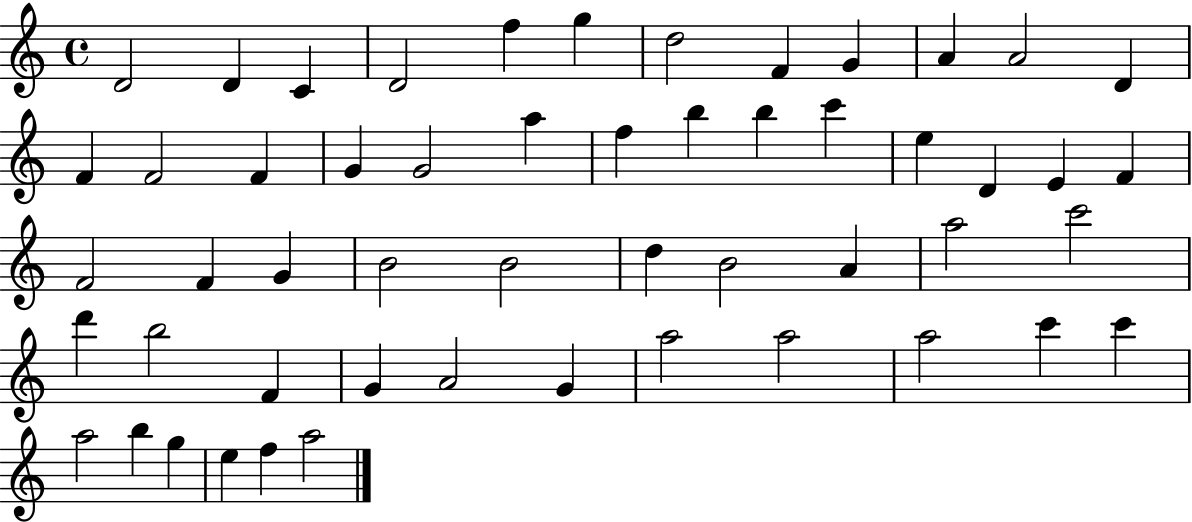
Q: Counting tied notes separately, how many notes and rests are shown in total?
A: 53